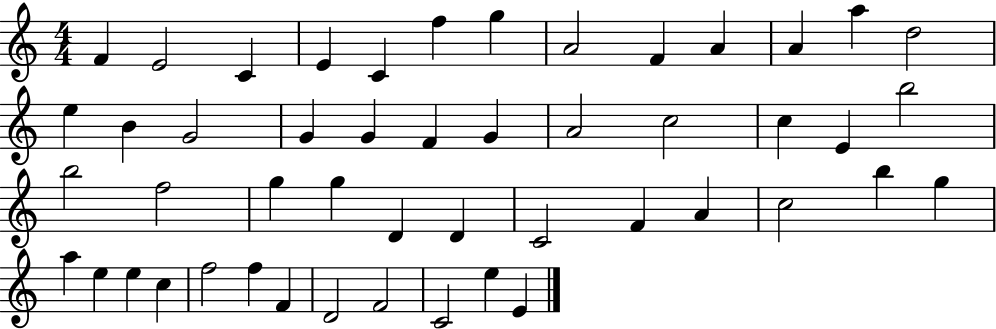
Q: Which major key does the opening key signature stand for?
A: C major